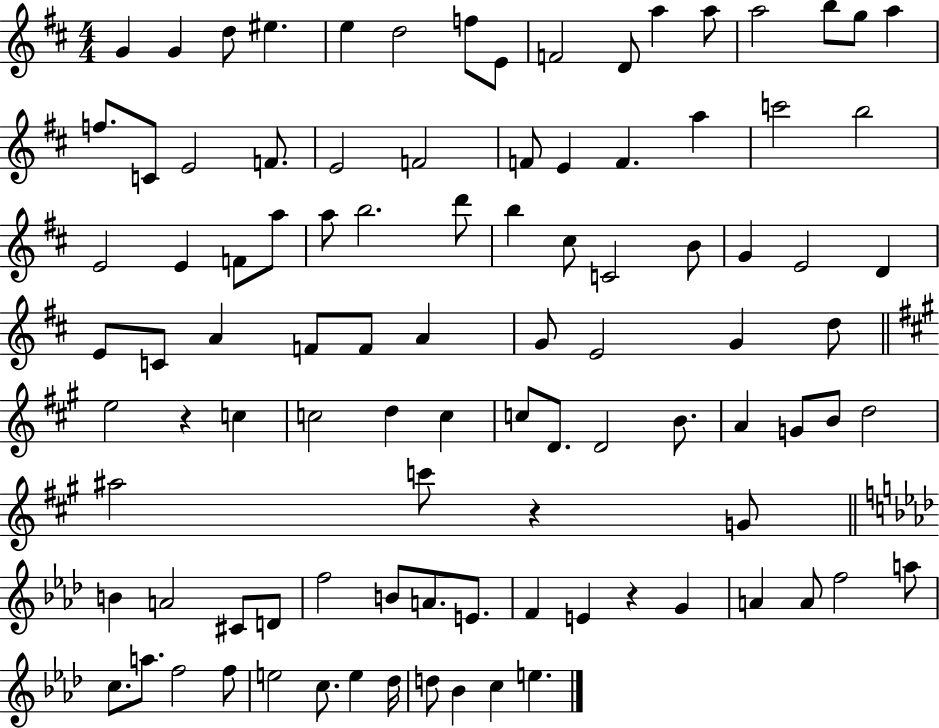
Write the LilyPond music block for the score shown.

{
  \clef treble
  \numericTimeSignature
  \time 4/4
  \key d \major
  g'4 g'4 d''8 eis''4. | e''4 d''2 f''8 e'8 | f'2 d'8 a''4 a''8 | a''2 b''8 g''8 a''4 | \break f''8. c'8 e'2 f'8. | e'2 f'2 | f'8 e'4 f'4. a''4 | c'''2 b''2 | \break e'2 e'4 f'8 a''8 | a''8 b''2. d'''8 | b''4 cis''8 c'2 b'8 | g'4 e'2 d'4 | \break e'8 c'8 a'4 f'8 f'8 a'4 | g'8 e'2 g'4 d''8 | \bar "||" \break \key a \major e''2 r4 c''4 | c''2 d''4 c''4 | c''8 d'8. d'2 b'8. | a'4 g'8 b'8 d''2 | \break ais''2 c'''8 r4 g'8 | \bar "||" \break \key f \minor b'4 a'2 cis'8 d'8 | f''2 b'8 a'8. e'8. | f'4 e'4 r4 g'4 | a'4 a'8 f''2 a''8 | \break c''8. a''8. f''2 f''8 | e''2 c''8. e''4 des''16 | d''8 bes'4 c''4 e''4. | \bar "|."
}